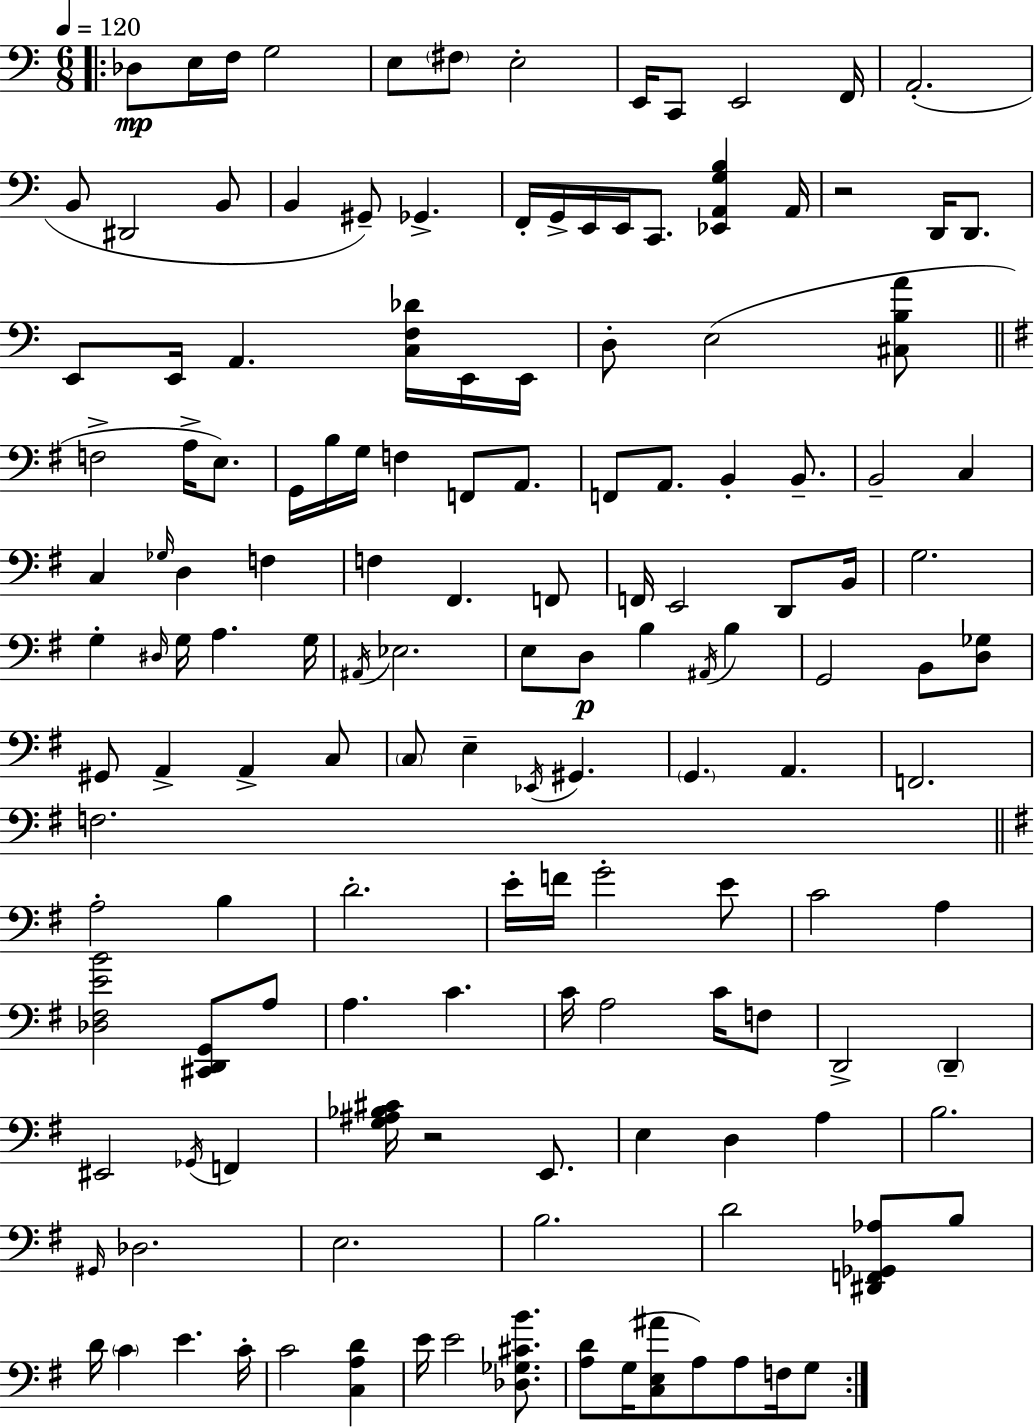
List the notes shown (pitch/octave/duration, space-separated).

Db3/e E3/s F3/s G3/h E3/e F#3/e E3/h E2/s C2/e E2/h F2/s A2/h. B2/e D#2/h B2/e B2/q G#2/e Gb2/q. F2/s G2/s E2/s E2/s C2/e. [Eb2,A2,G3,B3]/q A2/s R/h D2/s D2/e. E2/e E2/s A2/q. [C3,F3,Db4]/s E2/s E2/s D3/e E3/h [C#3,B3,A4]/e F3/h A3/s E3/e. G2/s B3/s G3/s F3/q F2/e A2/e. F2/e A2/e. B2/q B2/e. B2/h C3/q C3/q {Gb3/s} D3/q F3/q F3/q F#2/q. F2/e F2/s E2/h D2/e B2/s G3/h. G3/q {D#3/s} G3/s A3/q. G3/s {A#2/s} Eb3/h. E3/e D3/e B3/q {A#2/s} B3/q G2/h B2/e [D3,Gb3]/e G#2/e A2/q A2/q C3/e C3/e E3/q {Eb2/s} G#2/q. G2/q. A2/q. F2/h. F3/h. A3/h B3/q D4/h. E4/s F4/s G4/h E4/e C4/h A3/q [Db3,F#3,E4,B4]/h [C#2,D2,G2]/e A3/e A3/q. C4/q. C4/s A3/h C4/s F3/e D2/h D2/q E#2/h {Gb2/s} F2/q [G3,A#3,Bb3,C#4]/s R/h E2/e. E3/q D3/q A3/q B3/h. {G#2/s} Db3/h. E3/h. B3/h. D4/h [D#2,F2,Gb2,Ab3]/e B3/e D4/s C4/q E4/q. C4/s C4/h [C3,A3,D4]/q E4/s E4/h [Db3,Gb3,C#4,B4]/e. [A3,D4]/e G3/s [C3,E3,A#4]/e A3/e A3/e F3/s G3/e